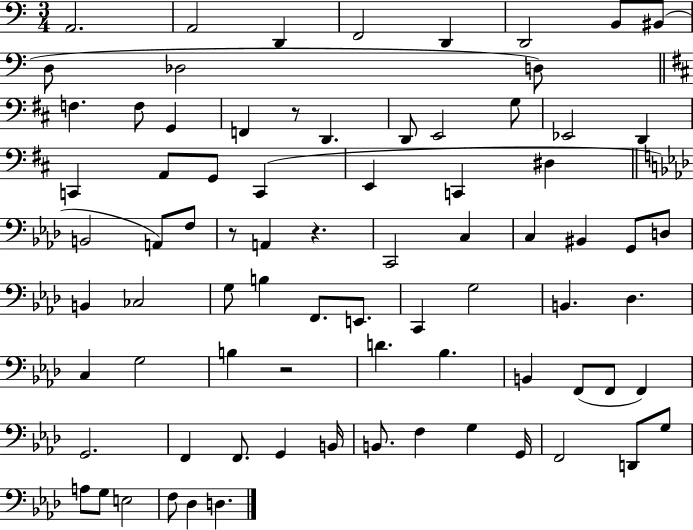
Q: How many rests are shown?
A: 4